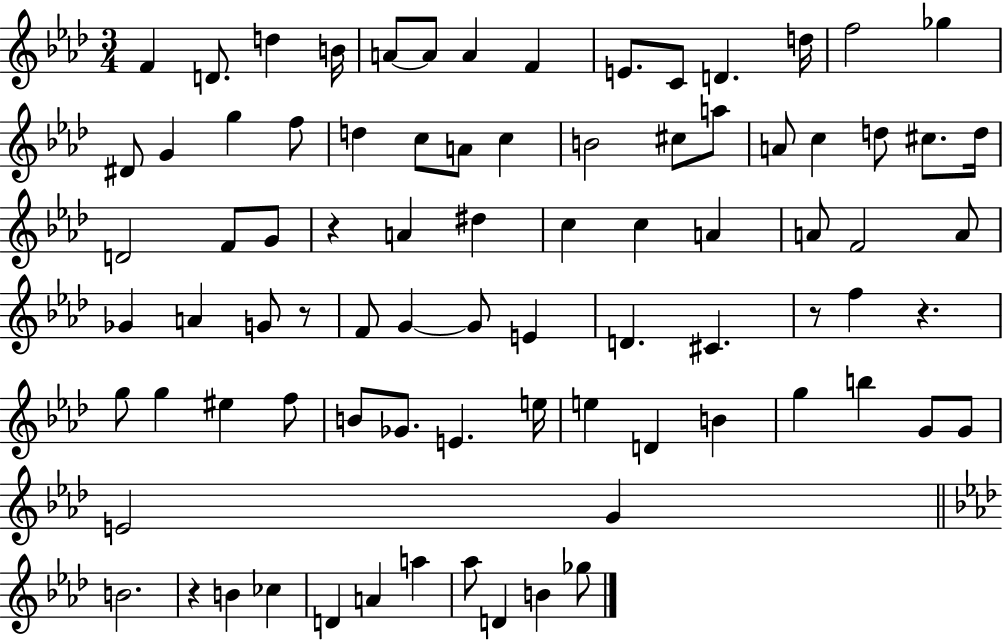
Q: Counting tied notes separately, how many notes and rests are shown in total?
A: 83